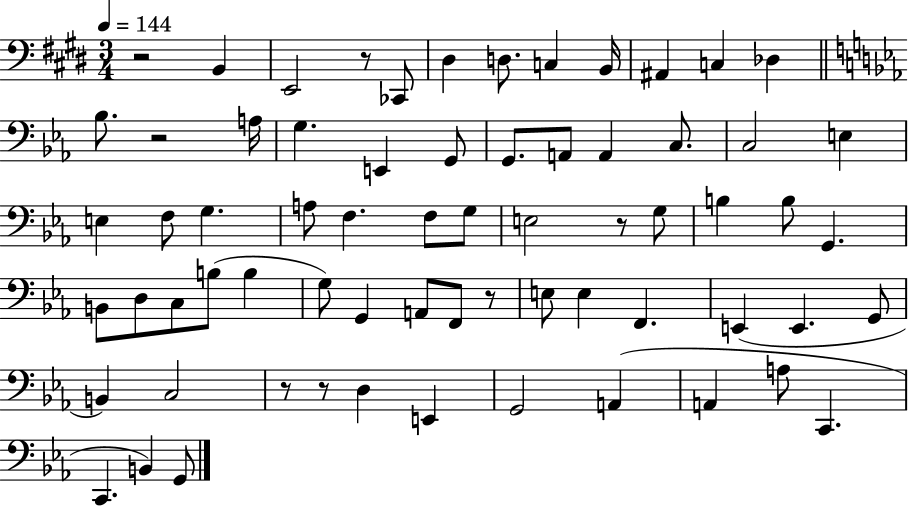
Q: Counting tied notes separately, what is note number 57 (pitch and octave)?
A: C2